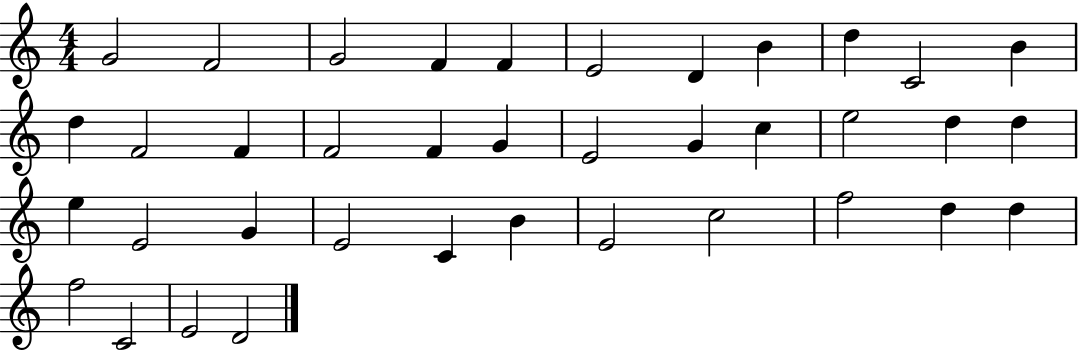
X:1
T:
M:4/4
L:1/8
K:C
G4 F4 | G4 F2 F2 | E4 D2 B2 | d2 C4 B2 |
d2 F4 F2 | F4 F2 G2 | E4 G2 c2 | e4 d2 d2 |
e2 E4 G2 | E4 C2 B2 | E4 c4 | f4 d2 d2 |
f4 C4 | E4 D4 |]